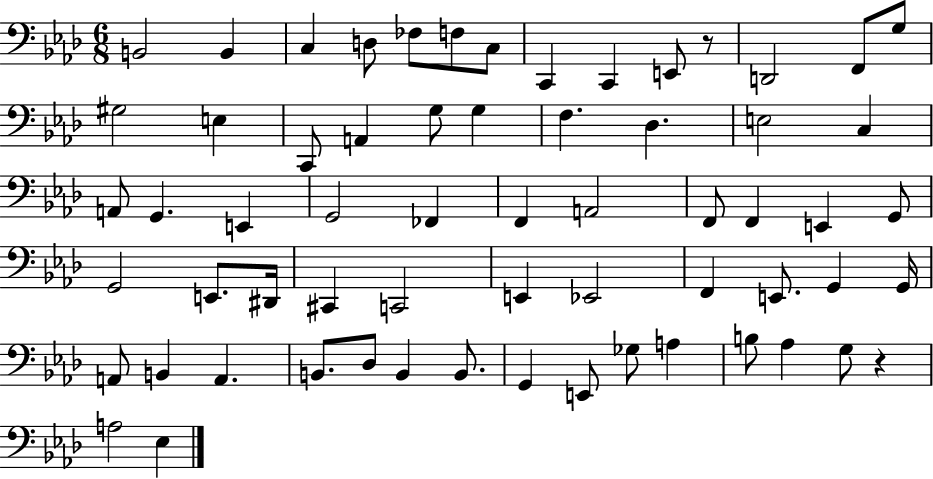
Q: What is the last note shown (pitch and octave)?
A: Eb3